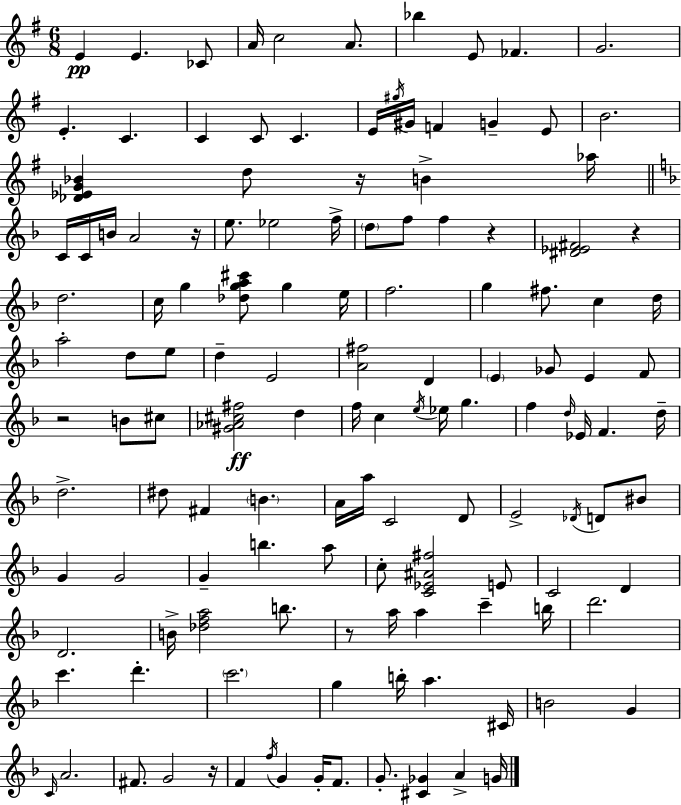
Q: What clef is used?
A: treble